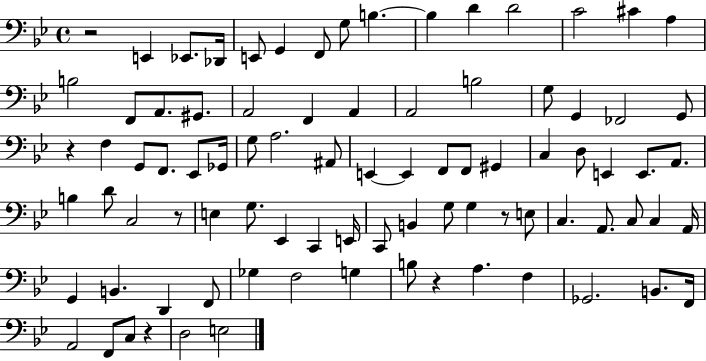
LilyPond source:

{
  \clef bass
  \time 4/4
  \defaultTimeSignature
  \key bes \major
  r2 e,4 ees,8. des,16 | e,8 g,4 f,8 g8 b4.~ | b4 d'4 d'2 | c'2 cis'4 a4 | \break b2 f,8 a,8. gis,8. | a,2 f,4 a,4 | a,2 b2 | g8 g,4 fes,2 g,8 | \break r4 f4 g,8 f,8. ees,8 ges,16 | g8 a2. ais,8 | e,4~ e,4 f,8 f,8 gis,4 | c4 d8 e,4 e,8. a,8. | \break b4 d'8 c2 r8 | e4 g8. ees,4 c,4 e,16 | c,8 b,4 g8 g4 r8 e8 | c4. a,8. c8 c4 a,16 | \break g,4 b,4. d,4 f,8 | ges4 f2 g4 | b8 r4 a4. f4 | ges,2. b,8. f,16 | \break a,2 f,8 c8 r4 | d2 e2 | \bar "|."
}